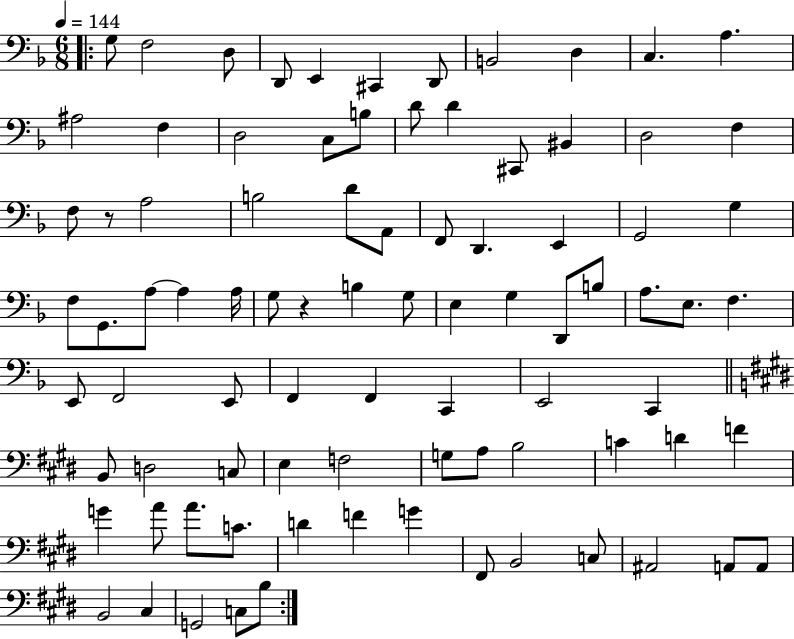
X:1
T:
M:6/8
L:1/8
Q:1/4=144
K:F clef=bass
|: G, F,4 D, | D,, E,,2 ^C,,2 D,, | =B,,4 D,2 | C,3 A,3 |
^A,4 F,2 | D,4 C, =B, | D D2 ^C,, ^B,,2 | D,4 F,2 |
F, z A,4 | =B,4 D A,, | F,, D,,3 E,,2 | G,,4 G,2 |
F, G,,3/2 A,- A,2 A,/2 | G, z2 =B,2 G, | E,2 G,2 D,, =B, | A,3/2 E,3/2 F,3 |
E,, F,,4 E,, | F,,2 F,,2 C,,2 | E,,4 C,,2 ||
K:E clef=bass
B,, =D,4 =C, | E,2 =F,4 | =G, A, B,4 | =C2 =D2 =F2 |
=G2 A A3/2 =C3/2 | =D2 =F2 =G2 | F,, B,,4 =C, | ^A,,4 =A,, =A,, |
B,,4 C,2 | =G,,4 =C, B, :|